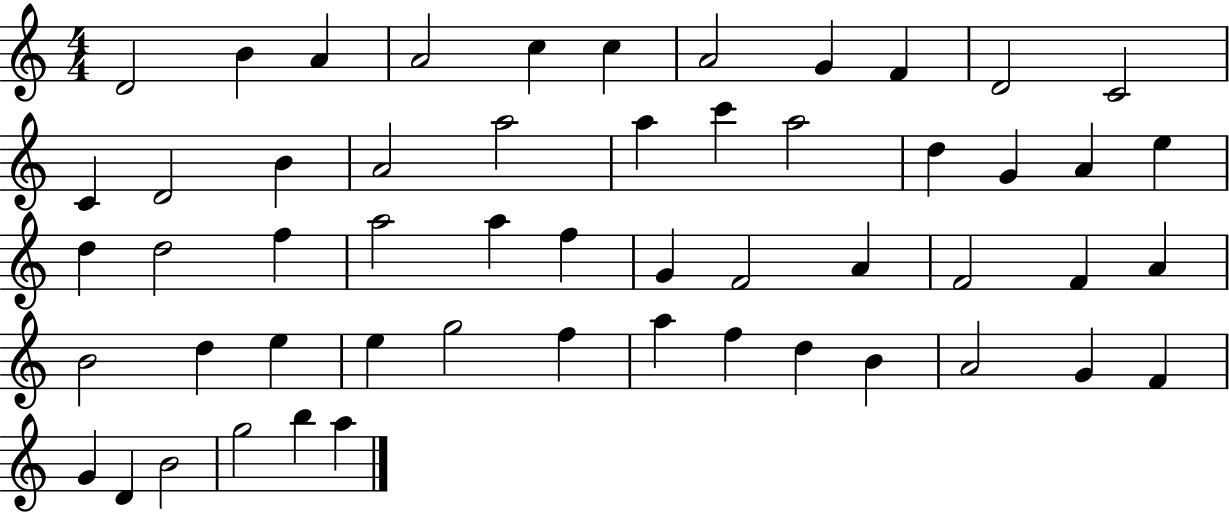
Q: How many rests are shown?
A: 0